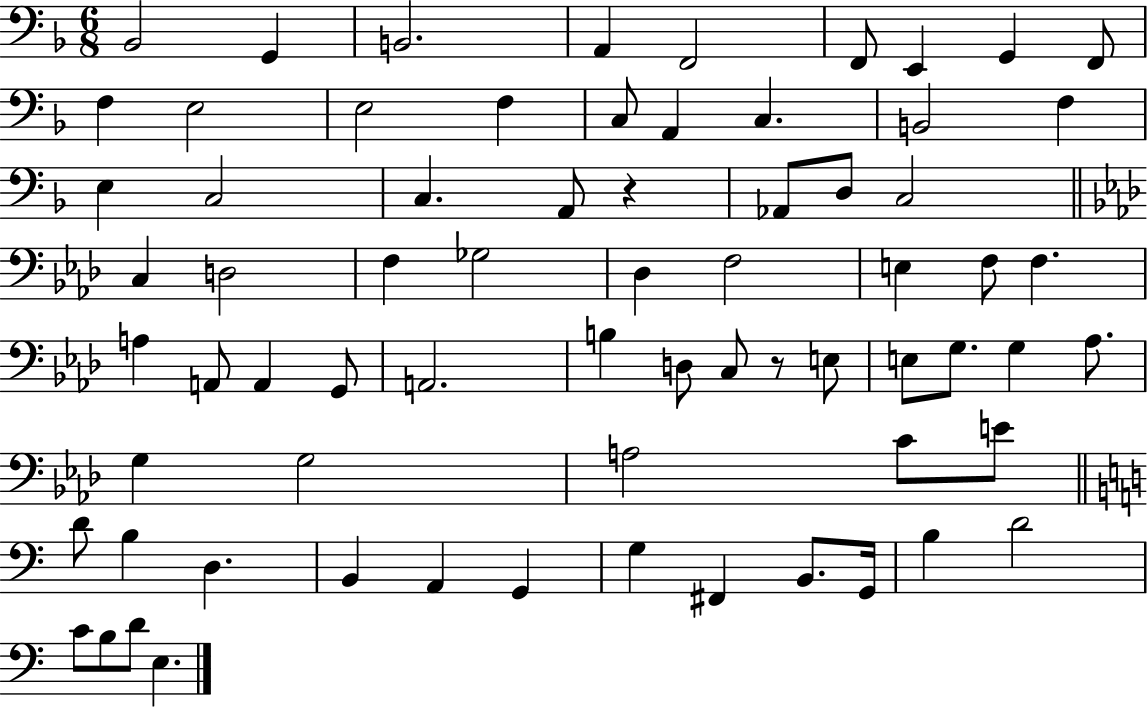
Bb2/h G2/q B2/h. A2/q F2/h F2/e E2/q G2/q F2/e F3/q E3/h E3/h F3/q C3/e A2/q C3/q. B2/h F3/q E3/q C3/h C3/q. A2/e R/q Ab2/e D3/e C3/h C3/q D3/h F3/q Gb3/h Db3/q F3/h E3/q F3/e F3/q. A3/q A2/e A2/q G2/e A2/h. B3/q D3/e C3/e R/e E3/e E3/e G3/e. G3/q Ab3/e. G3/q G3/h A3/h C4/e E4/e D4/e B3/q D3/q. B2/q A2/q G2/q G3/q F#2/q B2/e. G2/s B3/q D4/h C4/e B3/e D4/e E3/q.